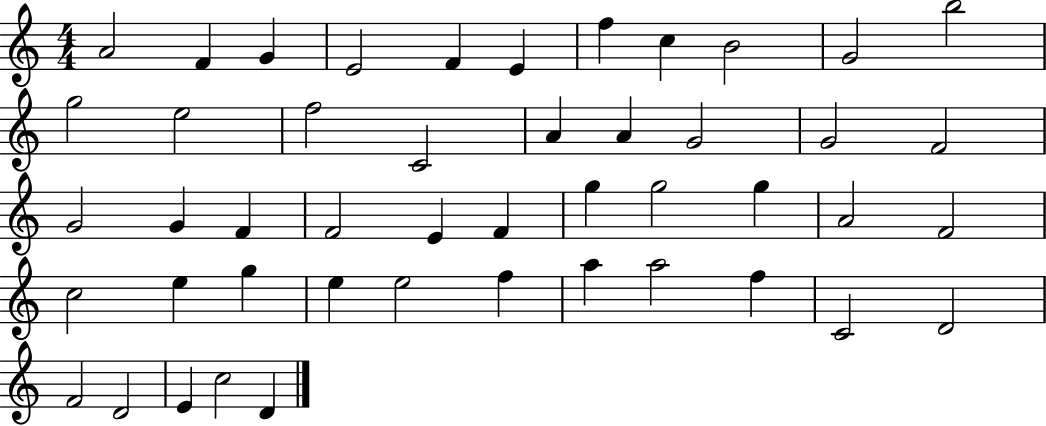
{
  \clef treble
  \numericTimeSignature
  \time 4/4
  \key c \major
  a'2 f'4 g'4 | e'2 f'4 e'4 | f''4 c''4 b'2 | g'2 b''2 | \break g''2 e''2 | f''2 c'2 | a'4 a'4 g'2 | g'2 f'2 | \break g'2 g'4 f'4 | f'2 e'4 f'4 | g''4 g''2 g''4 | a'2 f'2 | \break c''2 e''4 g''4 | e''4 e''2 f''4 | a''4 a''2 f''4 | c'2 d'2 | \break f'2 d'2 | e'4 c''2 d'4 | \bar "|."
}